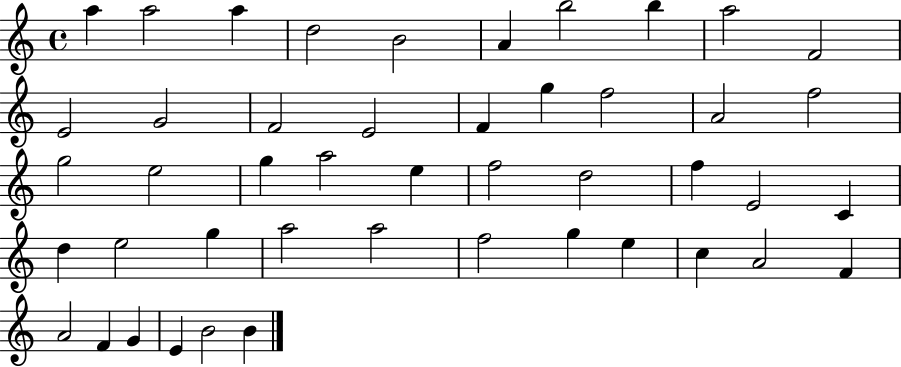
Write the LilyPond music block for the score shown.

{
  \clef treble
  \time 4/4
  \defaultTimeSignature
  \key c \major
  a''4 a''2 a''4 | d''2 b'2 | a'4 b''2 b''4 | a''2 f'2 | \break e'2 g'2 | f'2 e'2 | f'4 g''4 f''2 | a'2 f''2 | \break g''2 e''2 | g''4 a''2 e''4 | f''2 d''2 | f''4 e'2 c'4 | \break d''4 e''2 g''4 | a''2 a''2 | f''2 g''4 e''4 | c''4 a'2 f'4 | \break a'2 f'4 g'4 | e'4 b'2 b'4 | \bar "|."
}